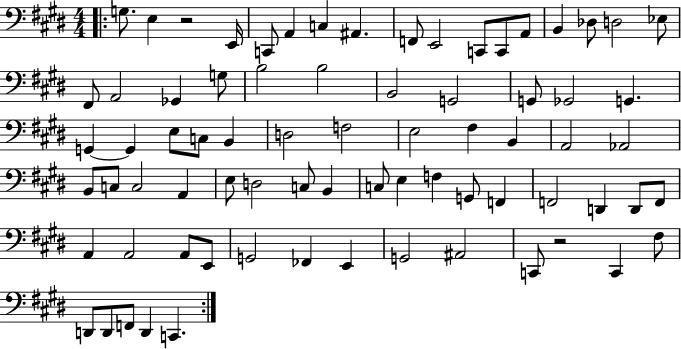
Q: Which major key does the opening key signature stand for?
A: E major